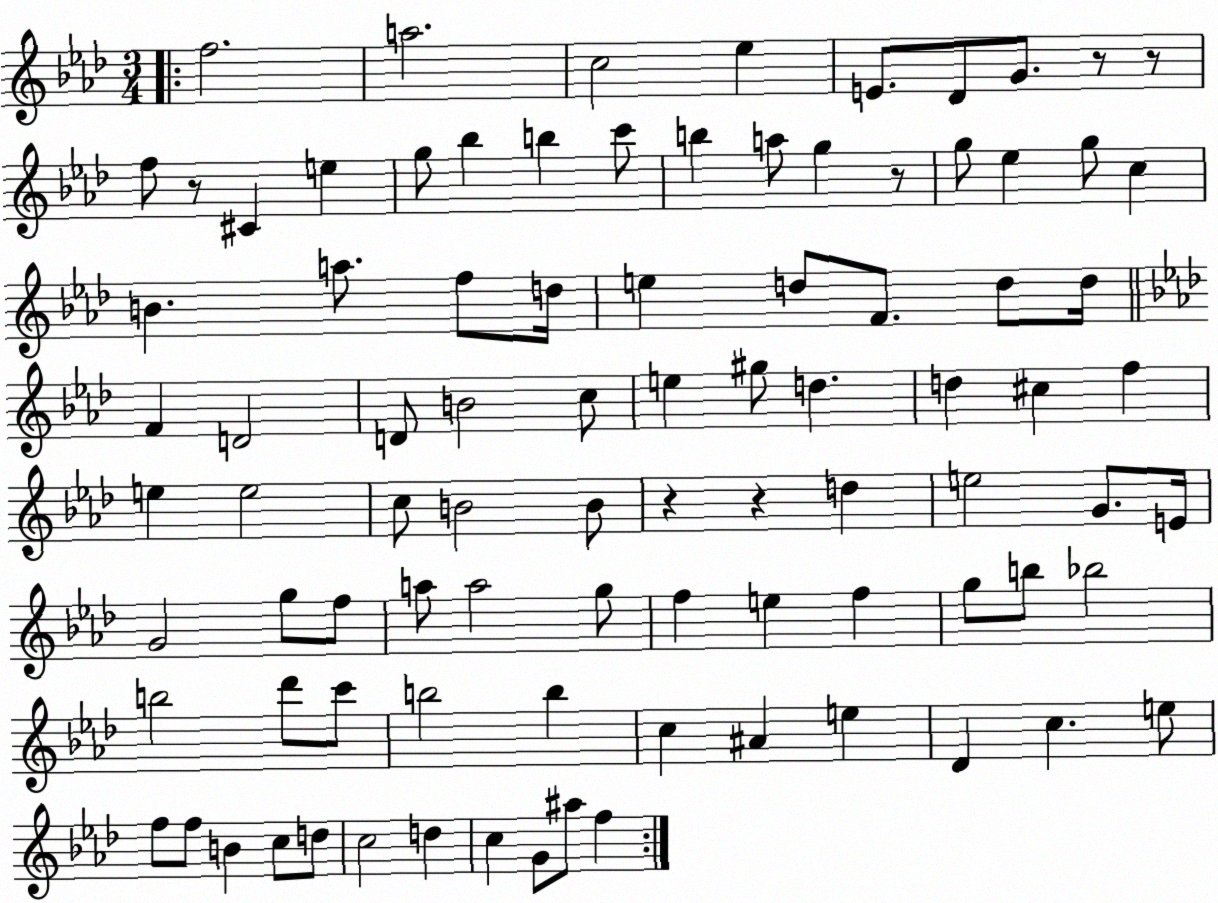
X:1
T:
M:3/4
L:1/8
K:Ab
|: f6 | =a6 | c4 e2 | =E3/2 D G3/2 z z |
f z ^C2 =e2 | g b2 =b2 c' | =b2 =a g2 z | g e2 g c2 |
=B3 =a3/2 f =d/2 | =e2 =d F3/2 =d =d/2 ||
K:Ab
F2 =D4 | =D =B4 c | =e2 ^g =d3 | =d2 ^c2 f2 |
=e2 =e4 | c =B4 =B | z2 z2 =d2 | =e4 G3/2 =E/2 |
G4 g f | =a =a4 g | f2 =e2 f2 | g =b _b4 |
=b4 d' c' | =b4 =b2 | c2 ^A2 =e2 | D2 c3 =e |
f f =B2 c =d | c4 =d2 | c2 G ^a f2 :|